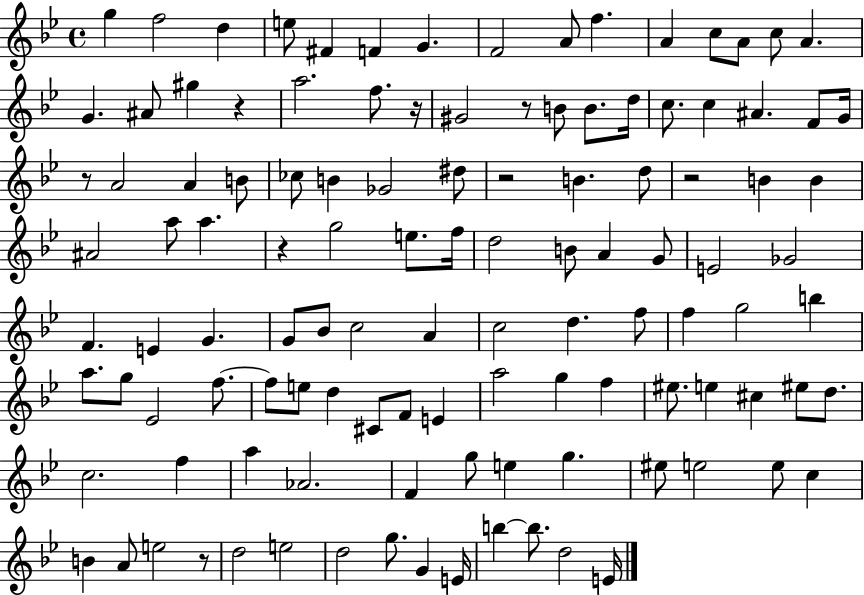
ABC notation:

X:1
T:
M:C
L:1/8
K:Bb
g2 f4 d2 | =e ^F2 =F2 G3 | F4 A f3 | A2 c A c A3 |
G3 ^A ^g2 z2 | a6 f3/2 z/2 | ^G4 z =B =B3/2 d/2 | c3/2 c2 ^A3 F G/2 |
z A4 A2 =B | _c =B2 _G4 ^d | z4 =B3 d | z4 =B2 =B2 |
^A4 =a =a3 | z2 g4 =e3/2 f/2 | d4 =B A2 G | =E4 _G4 |
F3 =E2 G3 | G B c4 A2 | c4 d3 f | f2 g4 =b2 |
a3/2 g E4 f3/2- | f =e d2 ^C F =E2 | a4 g2 f2 | ^e3/2 =e2 ^c2 ^e d3/2 |
c6 f2 | a2 _A6 | F2 g =e2 g3 | ^e =e4 =e c2 |
=B2 A =e4 z | d4 =e4 | d4 g3/2 G2 =E/2 | =b2- =b3/2 d4 =E/2 |]